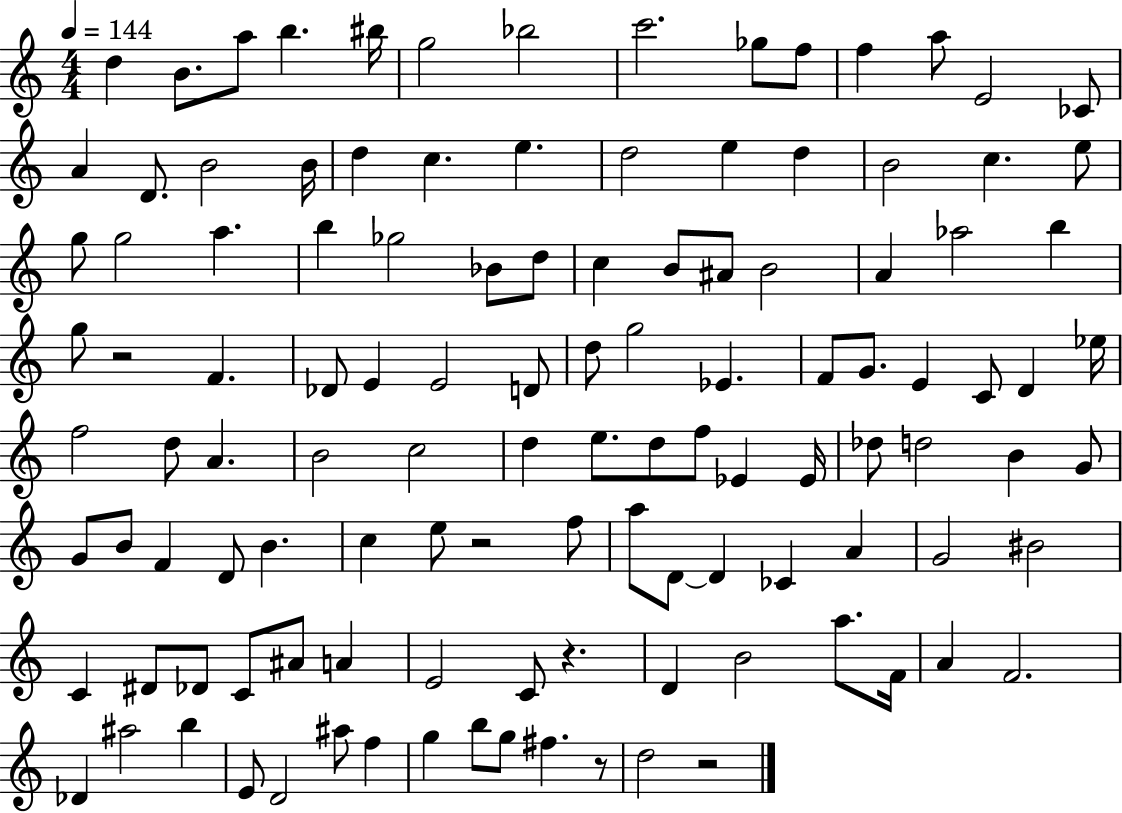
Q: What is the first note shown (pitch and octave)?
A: D5